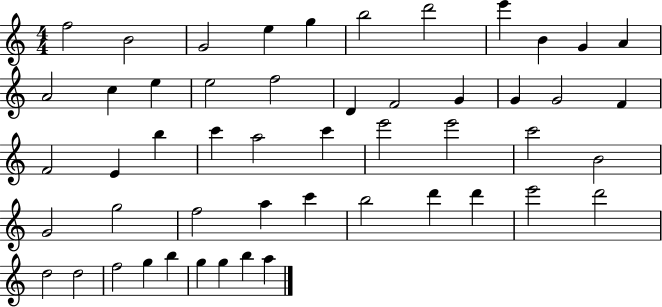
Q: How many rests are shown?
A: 0